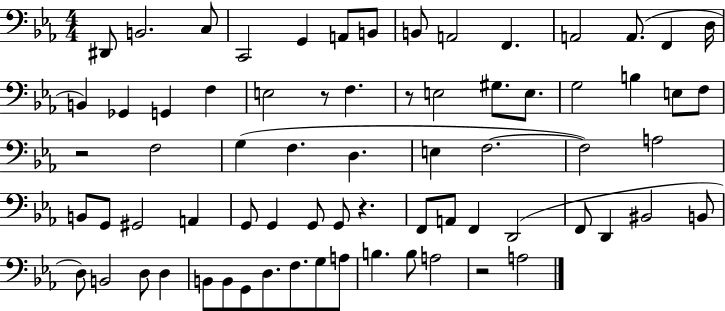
D#2/e B2/h. C3/e C2/h G2/q A2/e B2/e B2/e A2/h F2/q. A2/h A2/e. F2/q D3/s B2/q Gb2/q G2/q F3/q E3/h R/e F3/q. R/e E3/h G#3/e. E3/e. G3/h B3/q E3/e F3/e R/h F3/h G3/q F3/q. D3/q. E3/q F3/h. F3/h A3/h B2/e G2/e G#2/h A2/q G2/e G2/q G2/e G2/e R/q. F2/e A2/e F2/q D2/h F2/e D2/q B#2/h B2/e D3/e B2/h D3/e D3/q B2/e B2/e G2/e D3/e. F3/e. G3/e A3/e B3/q. B3/e A3/h R/h A3/h